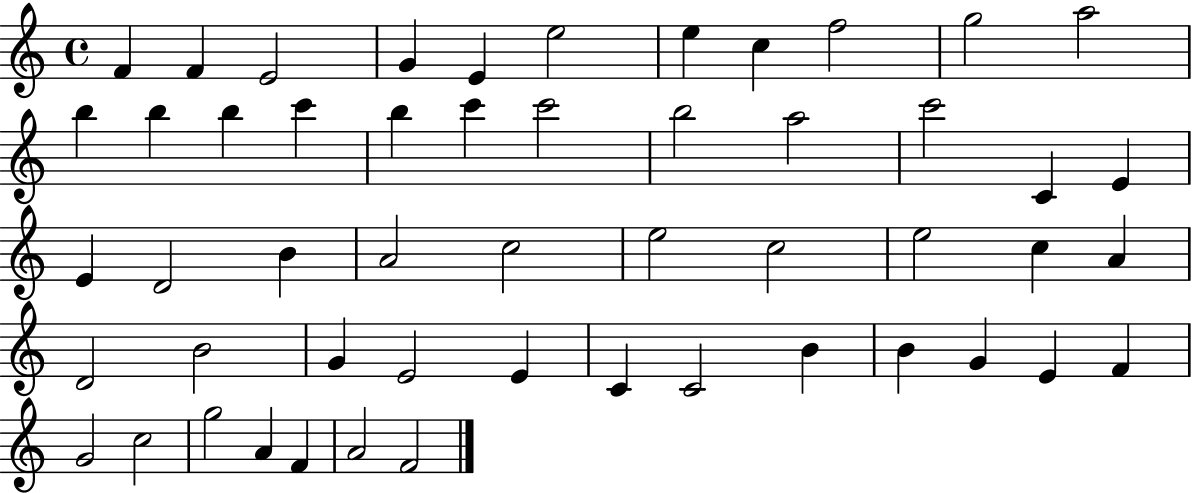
F4/q F4/q E4/h G4/q E4/q E5/h E5/q C5/q F5/h G5/h A5/h B5/q B5/q B5/q C6/q B5/q C6/q C6/h B5/h A5/h C6/h C4/q E4/q E4/q D4/h B4/q A4/h C5/h E5/h C5/h E5/h C5/q A4/q D4/h B4/h G4/q E4/h E4/q C4/q C4/h B4/q B4/q G4/q E4/q F4/q G4/h C5/h G5/h A4/q F4/q A4/h F4/h